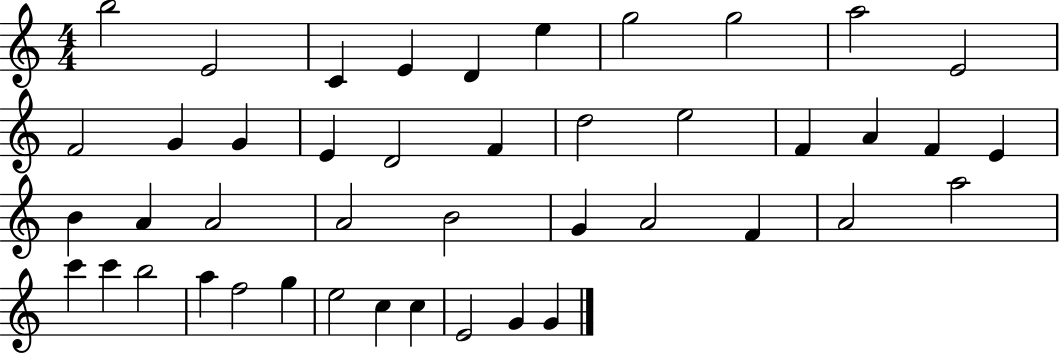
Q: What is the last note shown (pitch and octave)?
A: G4